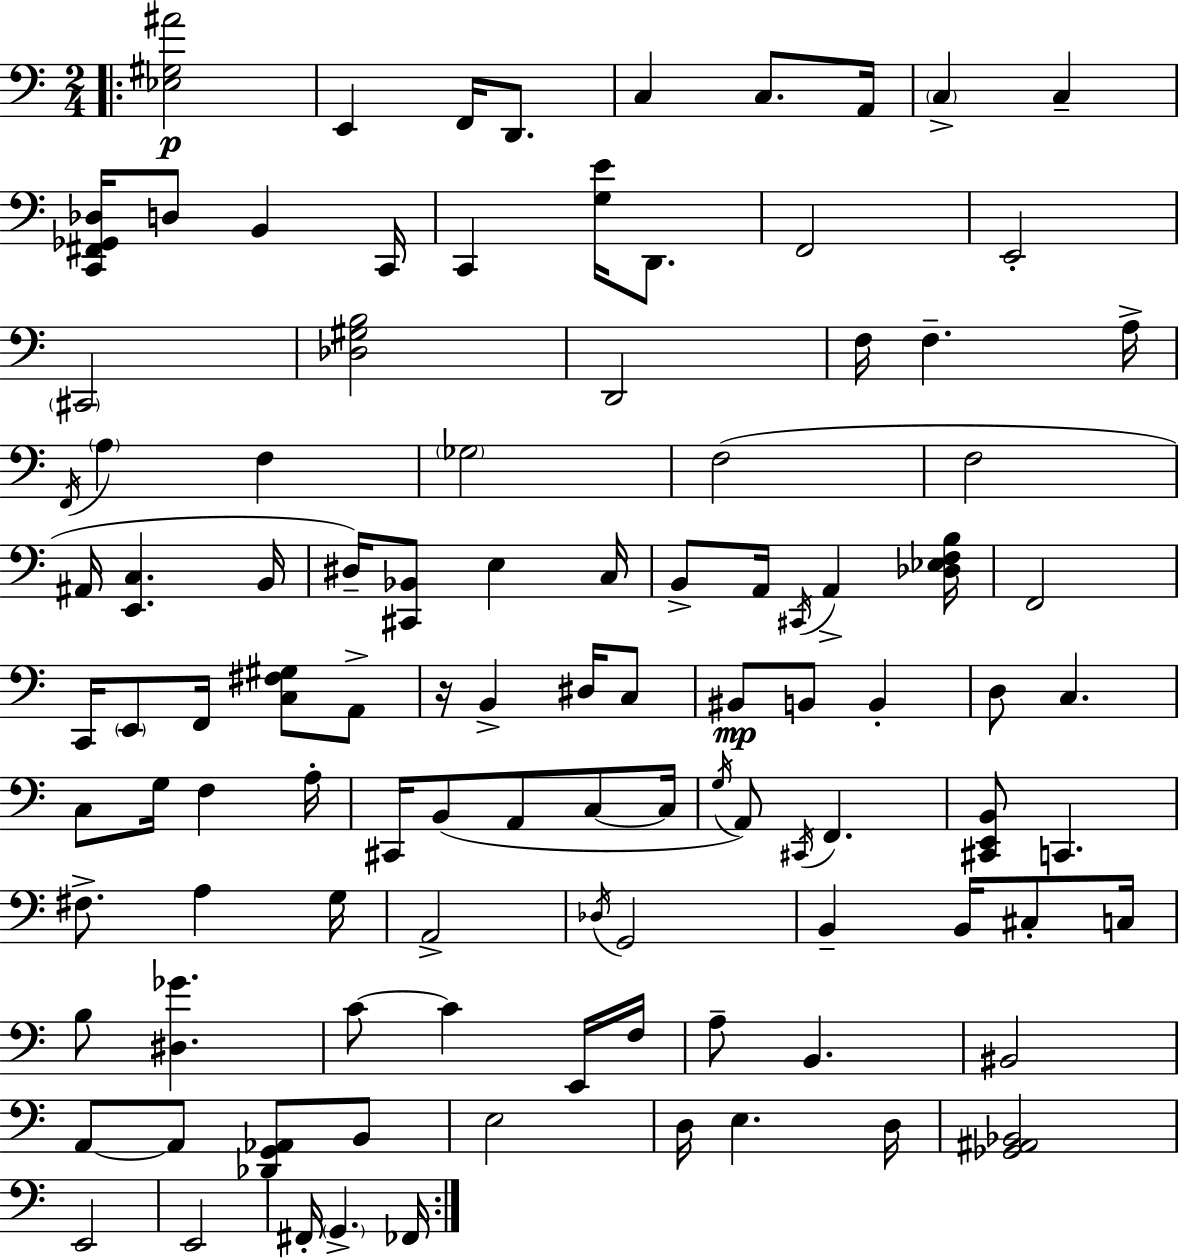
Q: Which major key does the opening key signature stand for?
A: C major